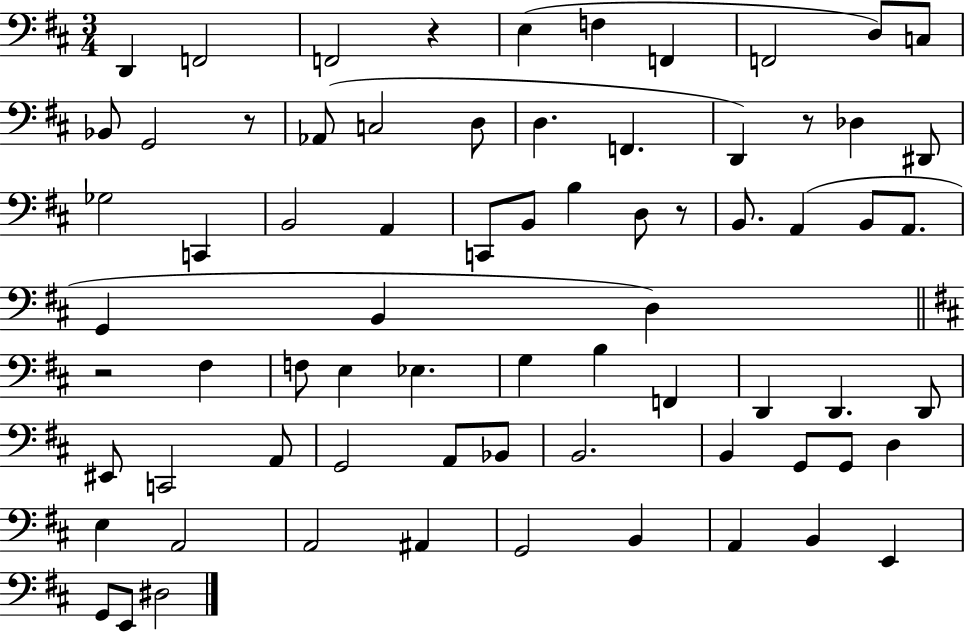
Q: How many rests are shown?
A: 5